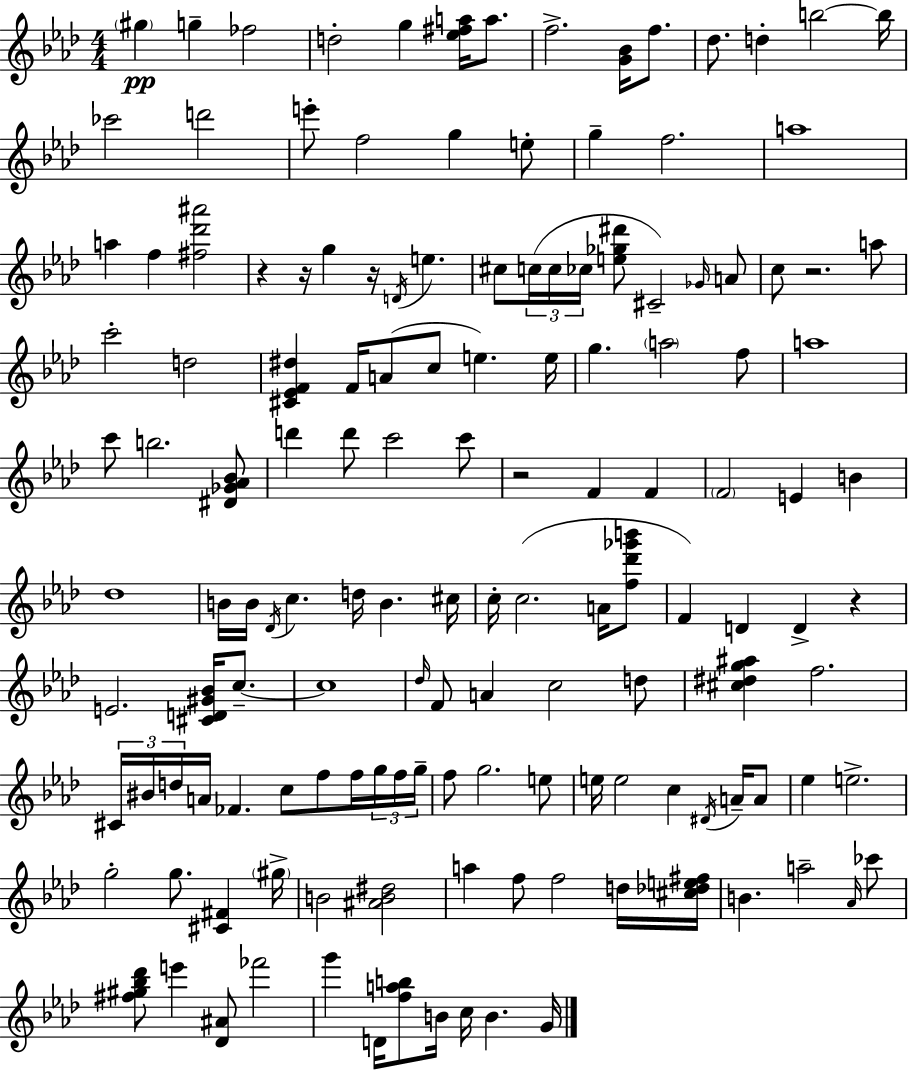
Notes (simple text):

G#5/q G5/q Fb5/h D5/h G5/q [Eb5,F#5,A5]/s A5/e. F5/h. [G4,Bb4]/s F5/e. Db5/e. D5/q B5/h B5/s Cb6/h D6/h E6/e F5/h G5/q E5/e G5/q F5/h. A5/w A5/q F5/q [F#5,Db6,A#6]/h R/q R/s G5/q R/s {D4/s} E5/q. C#5/e 3(C5/s C5/s Cb5/s) [E5,Gb5,D#6]/e C#4/h {Gb4/s} A4/e C5/e R/h. A5/e C6/h D5/h [C#4,Eb4,F4,D#5]/q F4/s A4/e C5/e E5/q. E5/s G5/q. A5/h F5/e A5/w C6/e B5/h. [D#4,Gb4,Ab4,Bb4]/e D6/q D6/e C6/h C6/e R/h F4/q F4/q F4/h E4/q B4/q Db5/w B4/s B4/s {Db4/s} C5/q. D5/s B4/q. C#5/s C5/s C5/h. A4/s [F5,Db6,Gb6,B6]/e F4/q D4/q D4/q R/q E4/h. [C#4,D4,G#4,Bb4]/s C5/e. C5/w {Db5/s} F4/e A4/q C5/h D5/e [C#5,D#5,G5,A#5]/q F5/h. 3(C#4/s B#4/s D5/s) A4/s Fb4/q. C5/e F5/e F5/s 3(G5/s F5/s G5/s) F5/e G5/h. E5/e E5/s E5/h C5/q {D#4/s} A4/s A4/e Eb5/q E5/h. G5/h G5/e. [C#4,F#4]/q G#5/s B4/h [A#4,B4,D#5]/h A5/q F5/e F5/h D5/s [C#5,Db5,E5,F#5]/s B4/q. A5/h {Ab4/s} Cb6/e [F#5,G#5,Bb5,Db6]/e E6/q [Db4,A#4]/e Fb6/h G6/q D4/s [F5,A5,B5]/e B4/s C5/s B4/q. G4/s